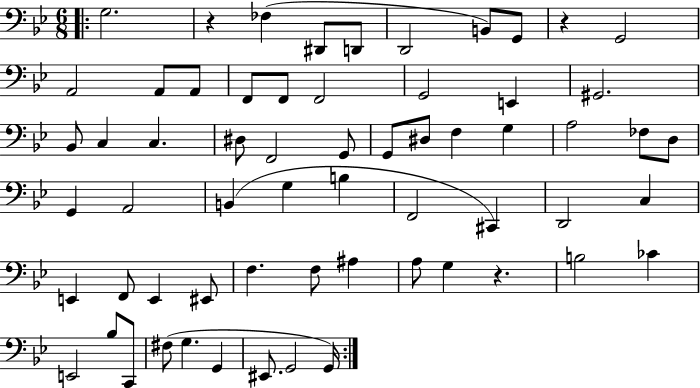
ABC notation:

X:1
T:
M:6/8
L:1/8
K:Bb clef=bass
|: G,6 | z2 (_F,2 ^D,, =D,, | D,,4 =B,,) G,, | z2 G,,4 |
A,,4 A,, A,, | F,, F,, F,,4 | G,,4 =E,,2 | ^G,,6 |
B,, C,2 C,3 | ^D, F,,4 G,, | G,, ^D, F,2 G,2 | A,4 _F, D, |
G,,2 A,,4 | (=B,,2 G,2 =B,2 | F,,4 ^C,,2) | D,,4 C,2 |
=E,,2 F,, =E,,2 ^E,, | F,3 F, ^A,2 | A, G,2 z3 | =B,4 _C2 |
=E,,4 B, C,, | (^F, G,3 G,,2 | ^E,,3/2 G,,4 G,,/2) :|